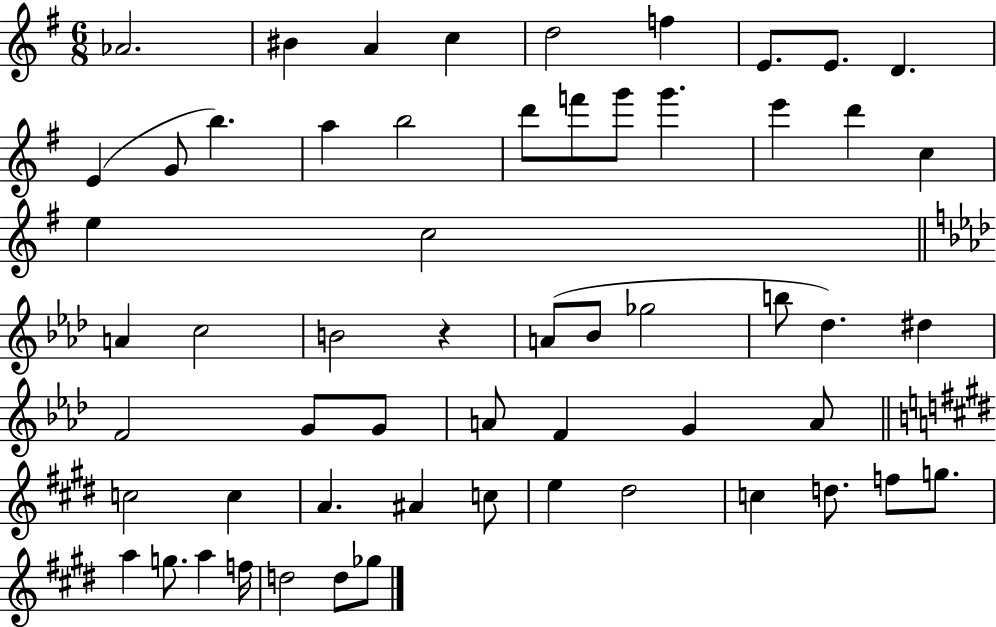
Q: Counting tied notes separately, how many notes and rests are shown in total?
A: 58